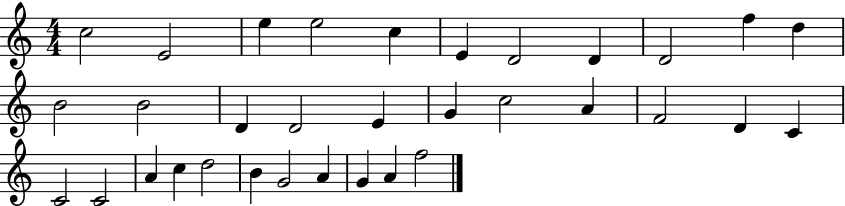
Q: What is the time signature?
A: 4/4